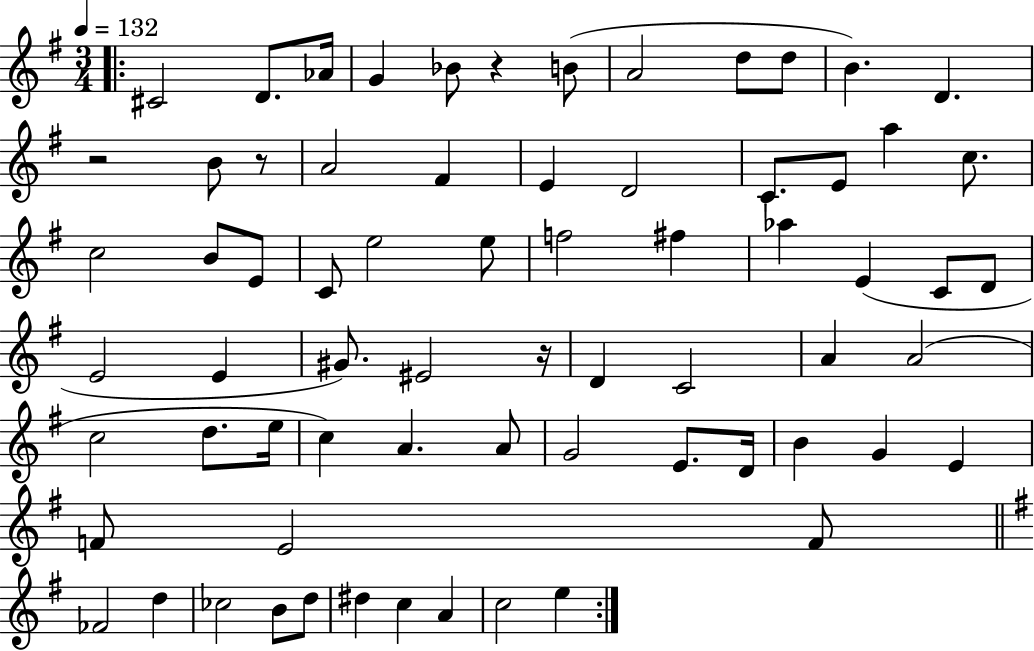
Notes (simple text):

C#4/h D4/e. Ab4/s G4/q Bb4/e R/q B4/e A4/h D5/e D5/e B4/q. D4/q. R/h B4/e R/e A4/h F#4/q E4/q D4/h C4/e. E4/e A5/q C5/e. C5/h B4/e E4/e C4/e E5/h E5/e F5/h F#5/q Ab5/q E4/q C4/e D4/e E4/h E4/q G#4/e. E#4/h R/s D4/q C4/h A4/q A4/h C5/h D5/e. E5/s C5/q A4/q. A4/e G4/h E4/e. D4/s B4/q G4/q E4/q F4/e E4/h F4/e Fb4/h D5/q Cb5/h B4/e D5/e D#5/q C5/q A4/q C5/h E5/q